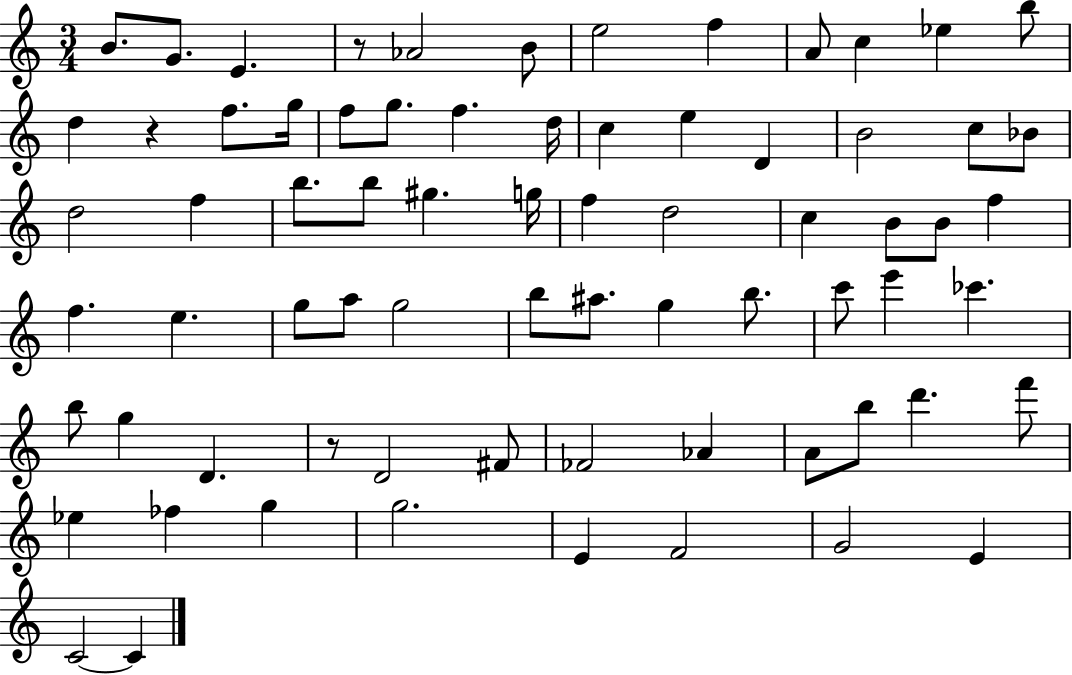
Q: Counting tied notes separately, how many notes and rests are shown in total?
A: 72